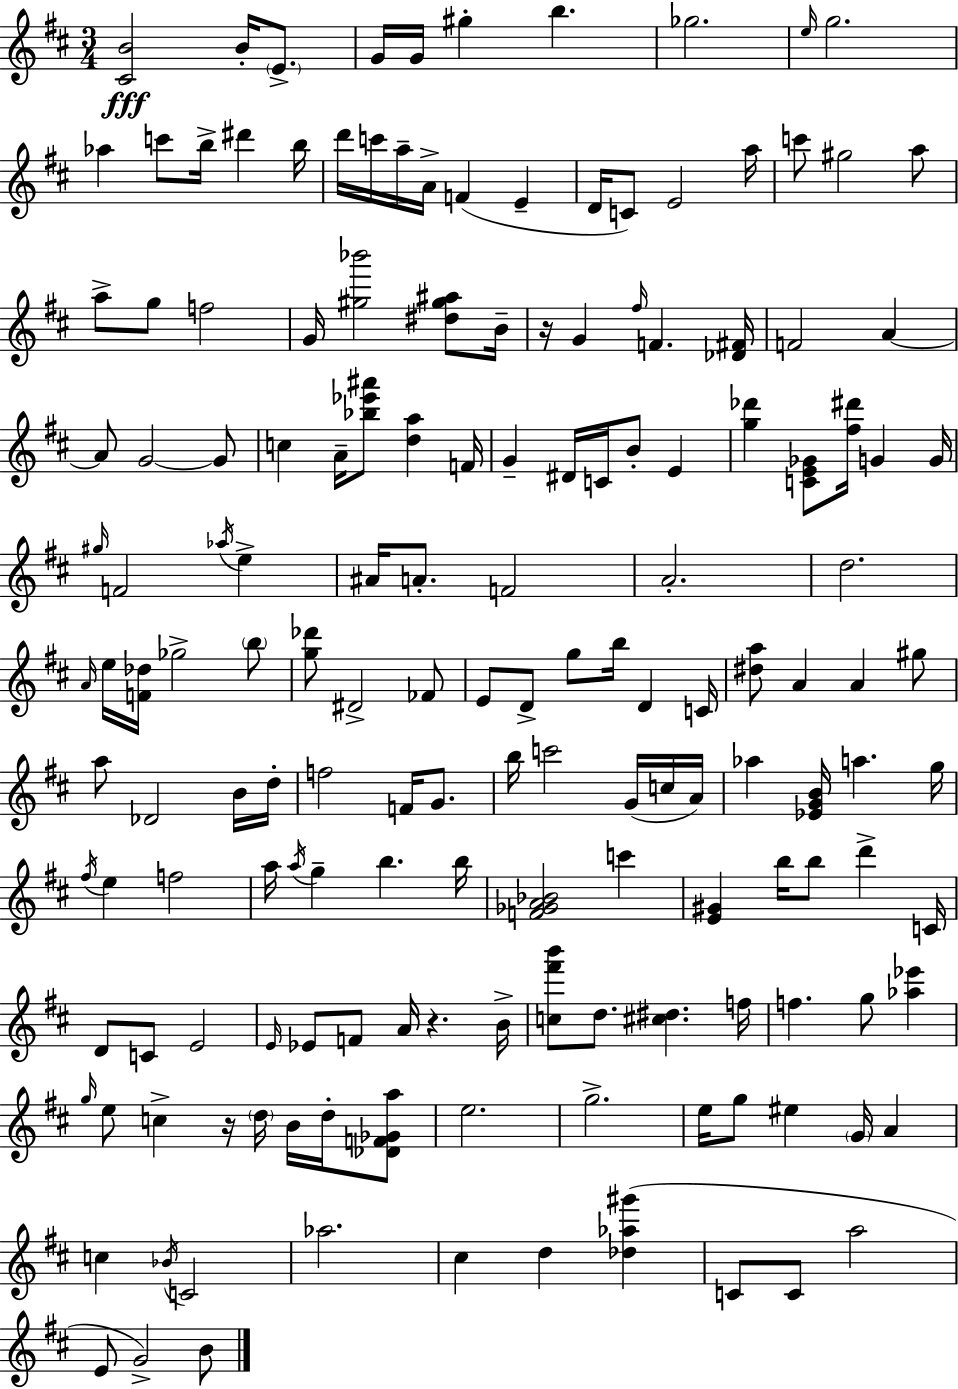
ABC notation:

X:1
T:
M:3/4
L:1/8
K:D
!fff![CB]4 .B/2 !accent!E3/2 | G/2 G/2 .^g2 b3 | _g6 | {e/2} g6 |
_a2 =c' !accent!b/2 ^d'2 b/2 | d'/2 =c'/2 !tenuto!a/2 !accent!A/2 (=F2 !tenuto!E2 | D/2 =C) E4 a/2 | =c' ^g4 a |
!accent!a g =f4 | G/2 [^g_b']4 [^d^g^a] !tenuto!=B/2 | z/2 G2 {f/2} =F3 [_D^F]/2 | =F4 A2- |
A G4- G | =c2 !tenuto!A/2 [_b_e'^a'] [d=a]2 =F/2 | !tenuto!G2 ^D/2 =C/2 .B E2 | [g_d']2 [=CE_G] [f^d']/2 =G2 =G/2 |
{^g/2} =F4 {/_a/2} !accent!e2 | ^A/2 .=A3/2 =F4 | .A6 | d6 |
{A/2} e/2 [=F_d]/2 !accent!_g4 b | [g_d'] !accent!^D4 _F | E !accent!D g b/2 D2 =C/2 | [^da] A2 A2 ^g |
a _D4 B/2 .=d/2 | =f4 =F/2 G3/2 | b/2 =c'4 (G/2 =c/2 A/2) | _a2 [_EGB]/2 =a3 g/2 |
{/f/2} e2 =f4 | a/2 {/a/2} !tenuto!g2 b3 b/2 | [=F_GA_B]4 =c'2 | [E^G]2 b/2 b !accent!d'2 =C/2 |
D =C E4 | {E/2} _E =F A/2 z3 !accent!B/2 | [=cf'b'] d3/2 [^c^d]3 =f/2 | =f3 g [_a_e']2 |
{g/2} e !accent!=c2 z/2 d/2 B/2 .d/2 [_D=F_Ga] | e6 | !accent!g6 | e/2 g ^e2 G/2 A2 |
=c2 {/_B/2} =C4 | _a6 | c2 d2 ([_d_a^g']2 | =C =C a4 |
E !accent!G4) B |]